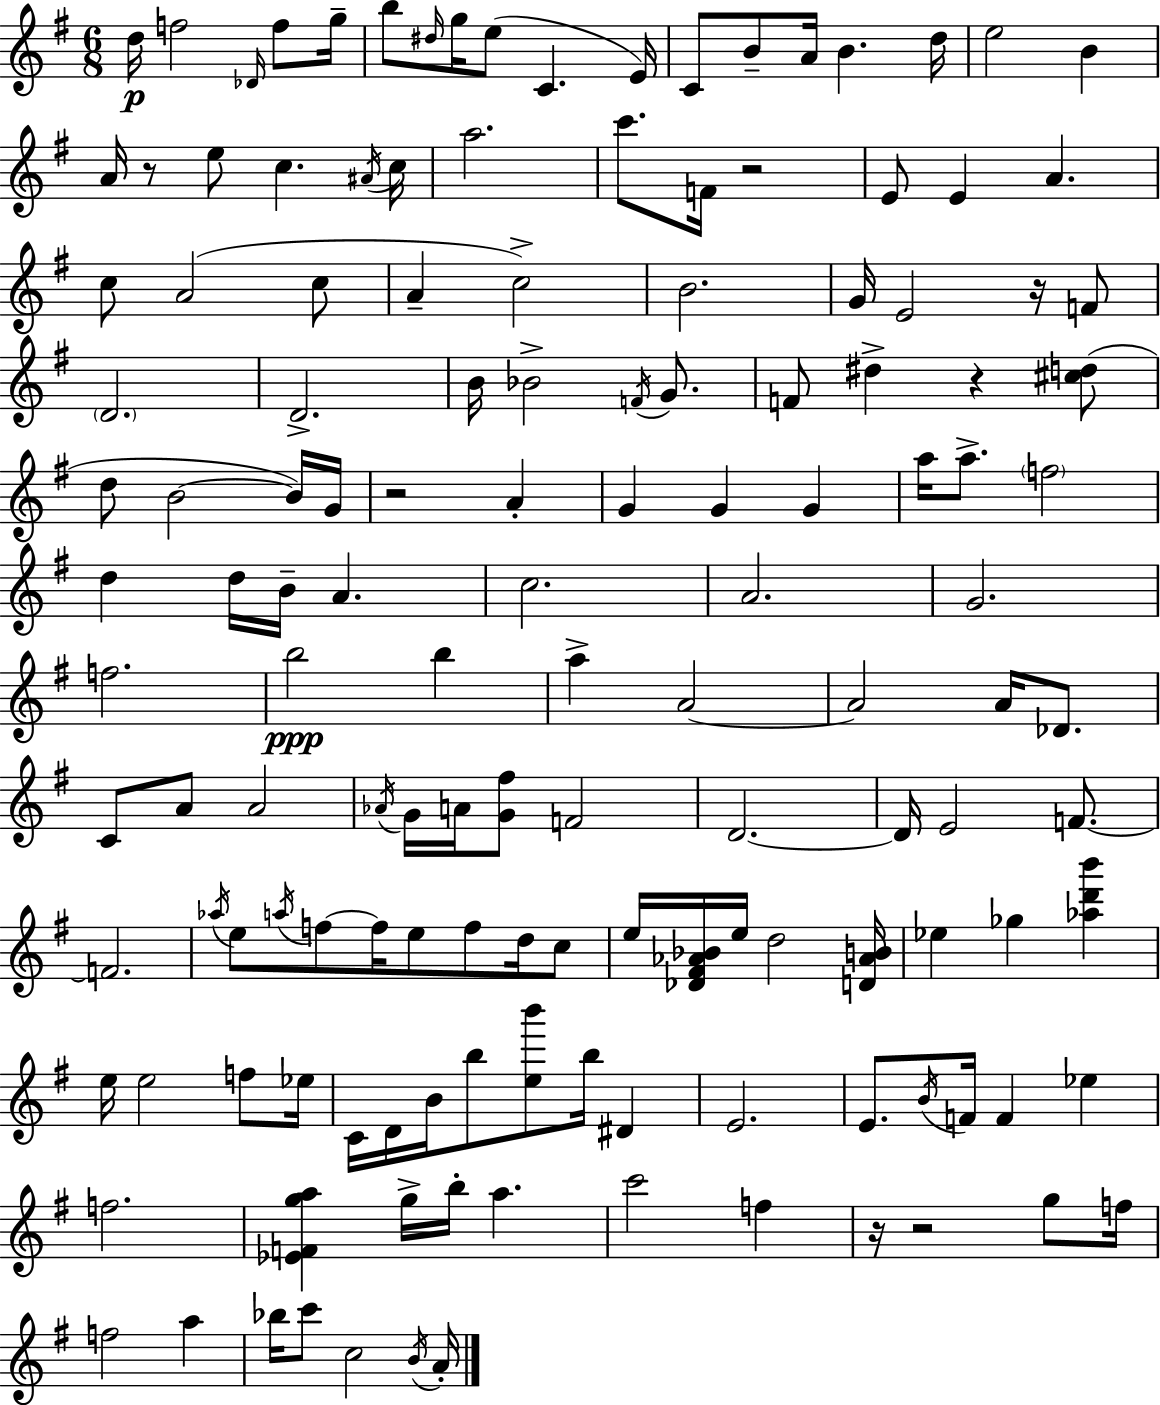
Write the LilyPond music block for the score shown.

{
  \clef treble
  \numericTimeSignature
  \time 6/8
  \key g \major
  d''16\p f''2 \grace { des'16 } f''8 g''16-- | b''8 \grace { dis''16 } g''16 e''8( c'4. e'16) | c'8 b'8-- a'16 b'4. d''16 | e''2 b'4 | \break a'16 r8 e''8 c''4. \acciaccatura { ais'16 } c''16 | a''2. | c'''8. f'16 r2 | e'8 e'4 a'4. | \break c''8 a'2( c''8 | a'4-- c''2->) | b'2. | g'16 e'2 r16 f'8 | \break \parenthesize d'2. | d'2.-> | b'16 bes'2-> \acciaccatura { f'16 } g'8. | f'8 dis''4-> r4 <cis'' d''>8( | \break d''8 b'2~ b'16) g'16 | r2 a'4-. | g'4 g'4 g'4 | a''16 a''8.-> \parenthesize f''2 | \break d''4 d''16 b'16-- a'4. | c''2. | a'2. | g'2. | \break f''2. | b''2\ppp b''4 | a''4-> a'2~ | a'2 a'16 des'8. | \break c'8 a'8 a'2 | \acciaccatura { aes'16 } g'16 a'16 <g' fis''>8 f'2 | d'2.~ | d'16 e'2 f'8.~ | \break f'2. | \acciaccatura { aes''16 } e''8 \acciaccatura { a''16 } f''8~ f''16 e''8 f''8 d''16 c''8 | e''16 <des' fis' aes' bes'>16 e''16 d''2 <d' aes' b'>16 | ees''4 ges''4 <aes'' d''' b'''>4 | \break e''16 e''2 f''8 ees''16 | c'16 d'16 b'16 b''8 <e'' b'''>8 b''16 dis'4 | e'2. | e'8. \acciaccatura { b'16 } f'16 f'4 ees''4 | \break f''2. | <ees' f' g'' a''>4 g''16-> b''16-. a''4. | c'''2 f''4 | r16 r2 g''8 f''16 | \break f''2 a''4 | bes''16 c'''8 c''2 \acciaccatura { b'16 } a'16-. | \bar "|."
}